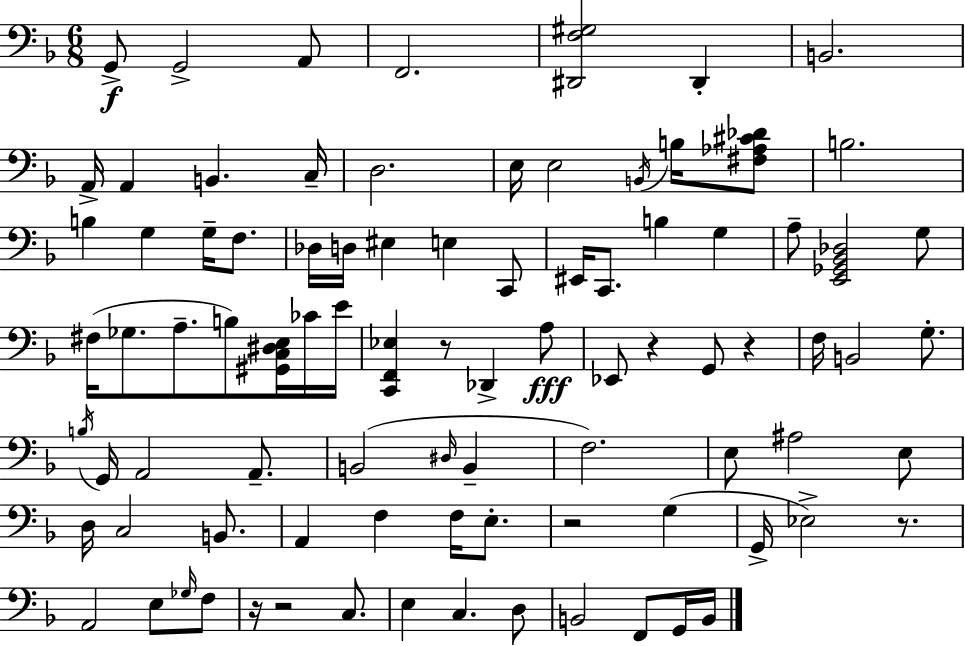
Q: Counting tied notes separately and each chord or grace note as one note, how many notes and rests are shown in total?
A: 89